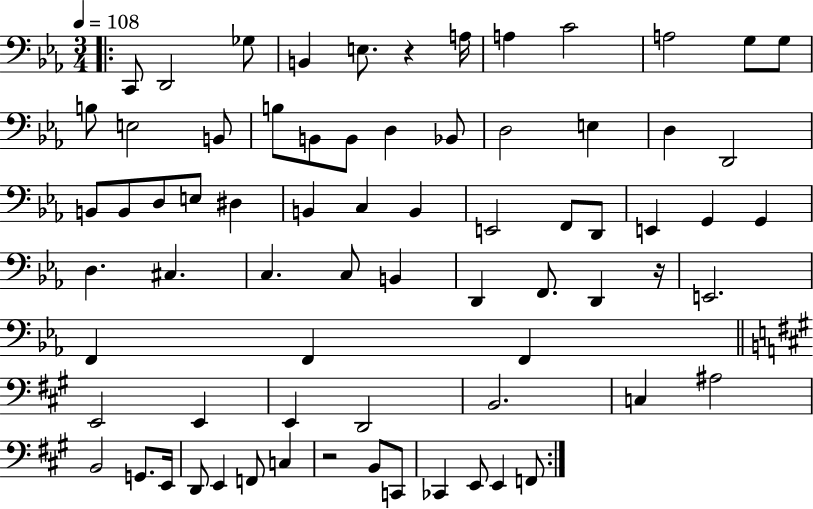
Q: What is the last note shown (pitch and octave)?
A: F2